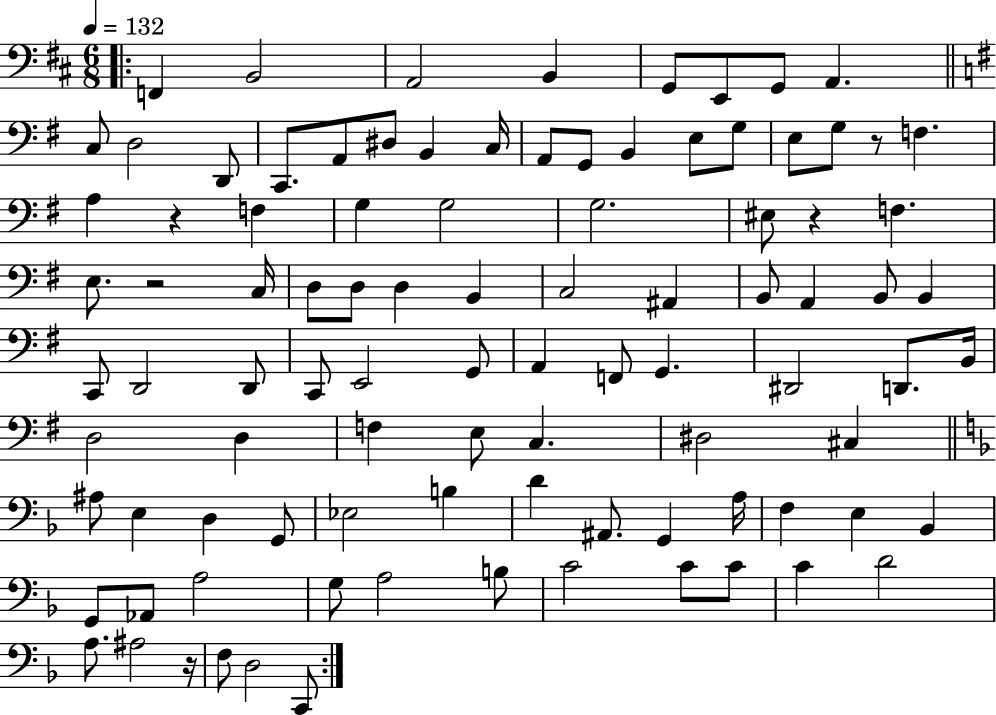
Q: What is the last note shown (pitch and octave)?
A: C2